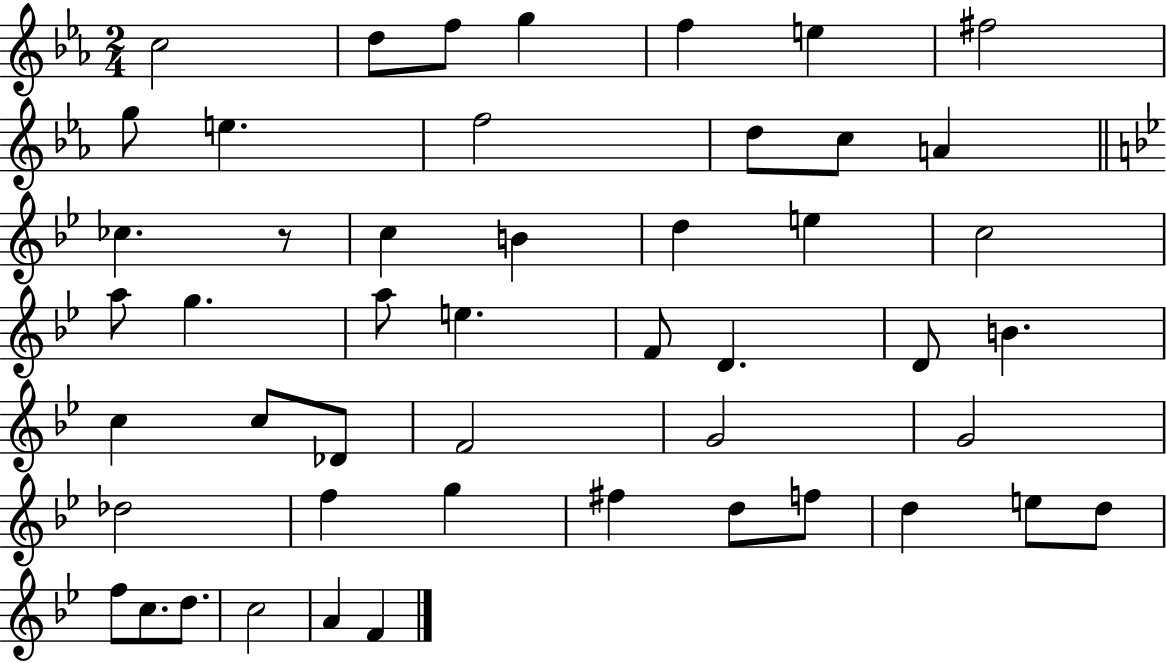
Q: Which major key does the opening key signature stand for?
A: Eb major